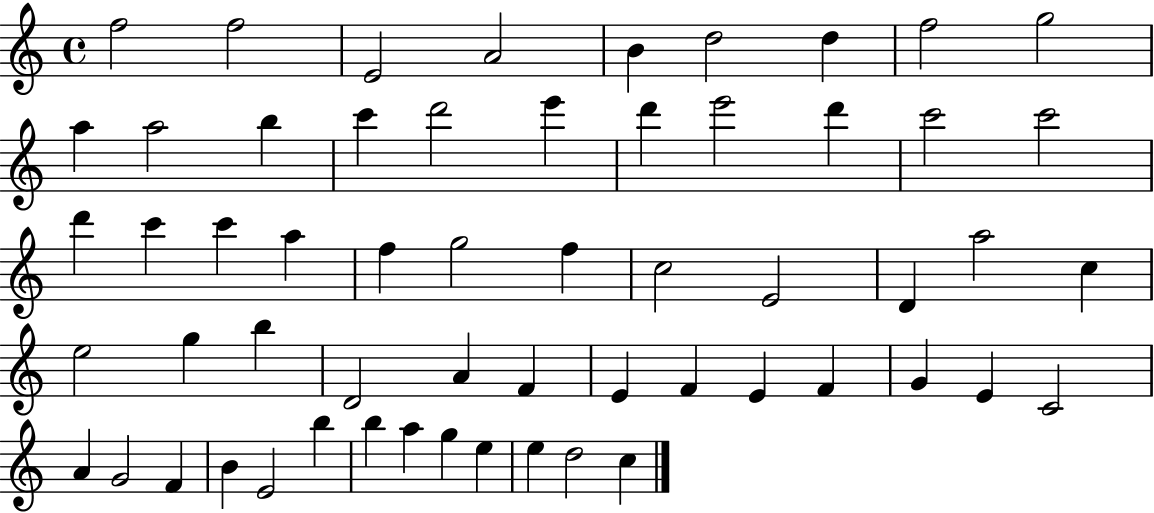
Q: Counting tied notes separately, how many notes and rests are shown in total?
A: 58